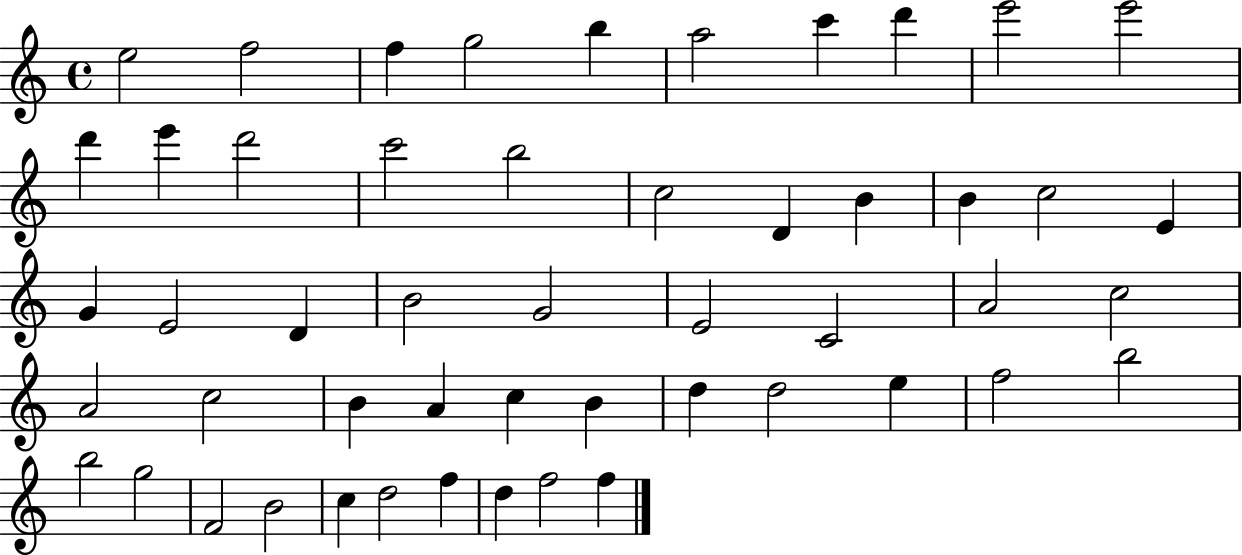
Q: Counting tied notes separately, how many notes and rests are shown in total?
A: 51